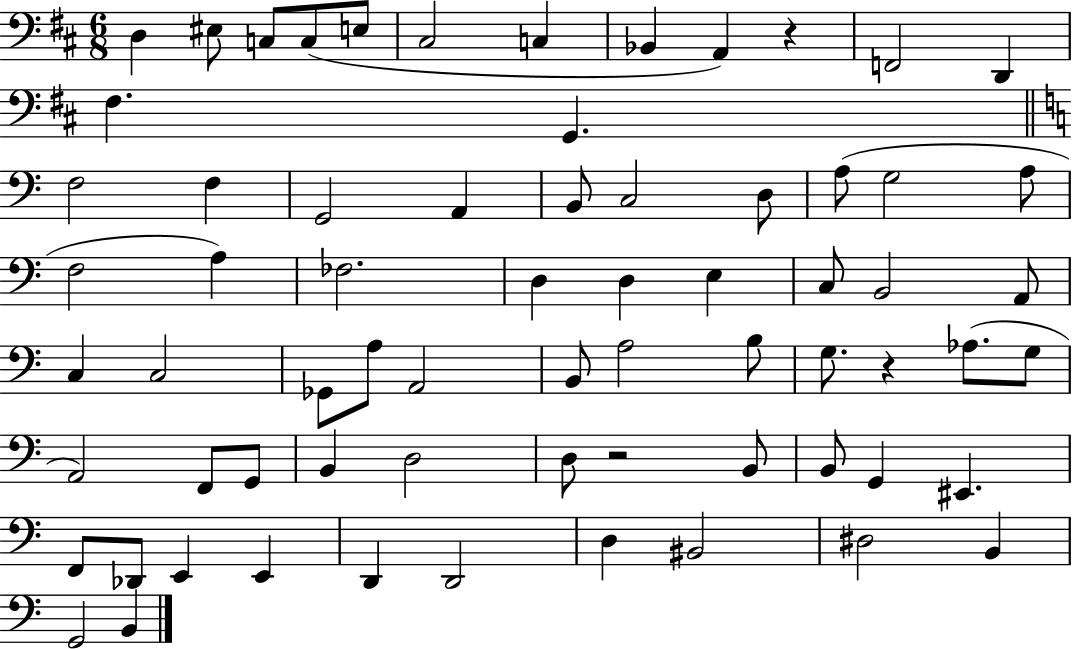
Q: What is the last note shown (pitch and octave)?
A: B2